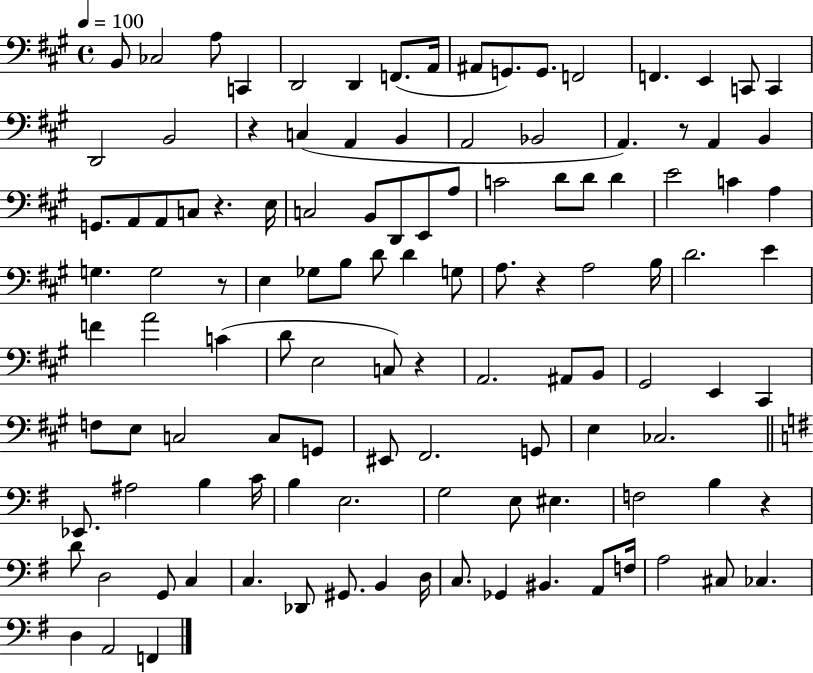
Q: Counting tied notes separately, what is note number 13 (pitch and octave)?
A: F2